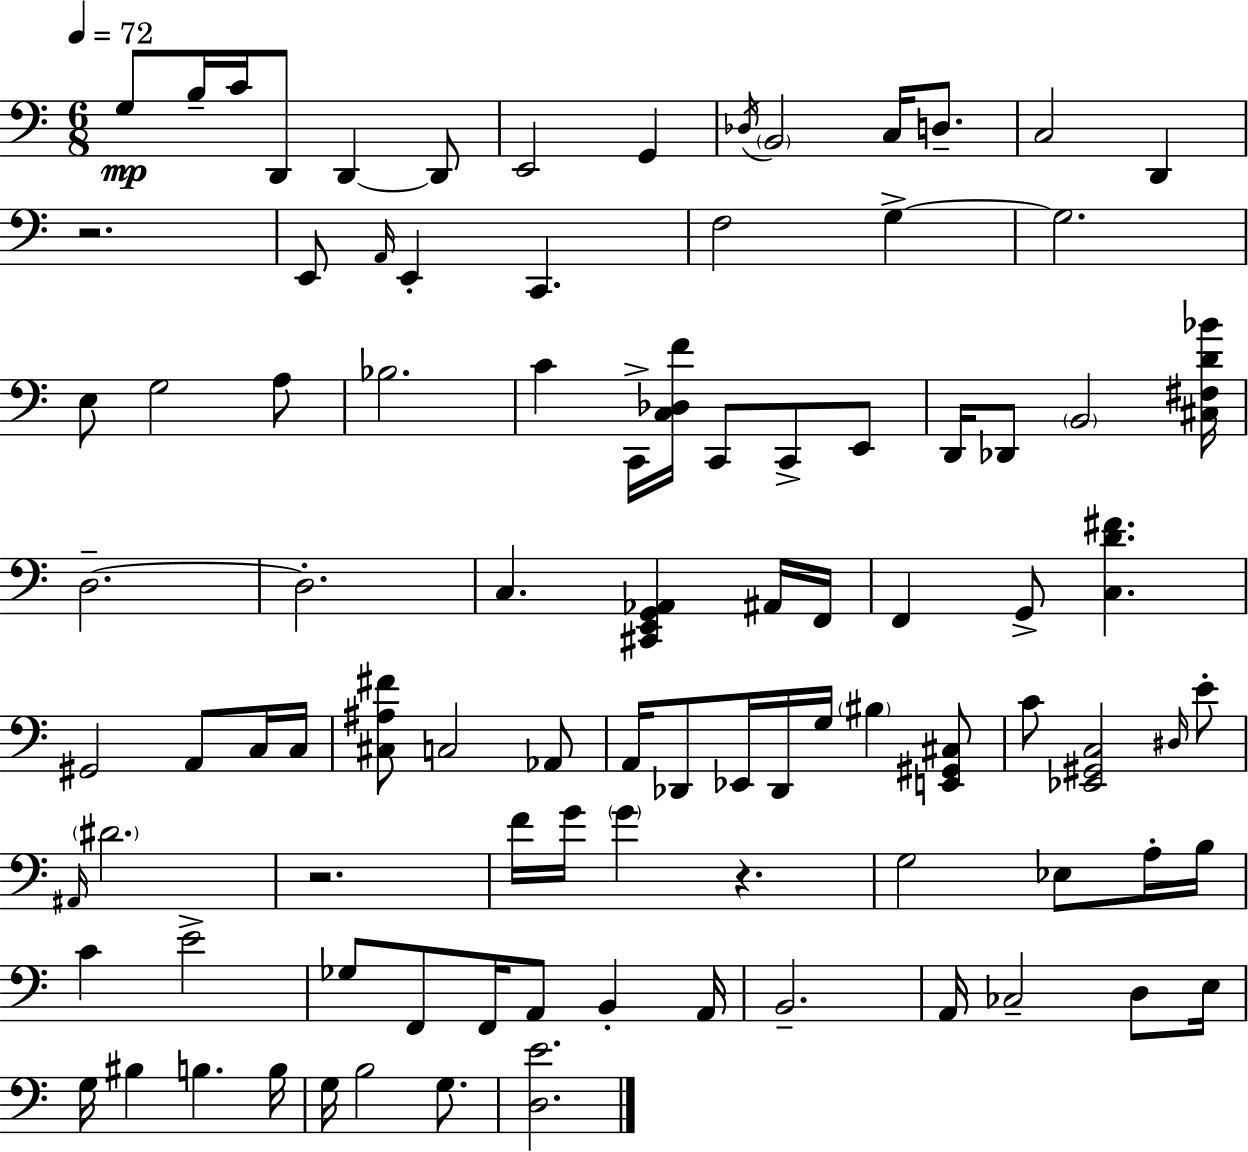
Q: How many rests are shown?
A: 3